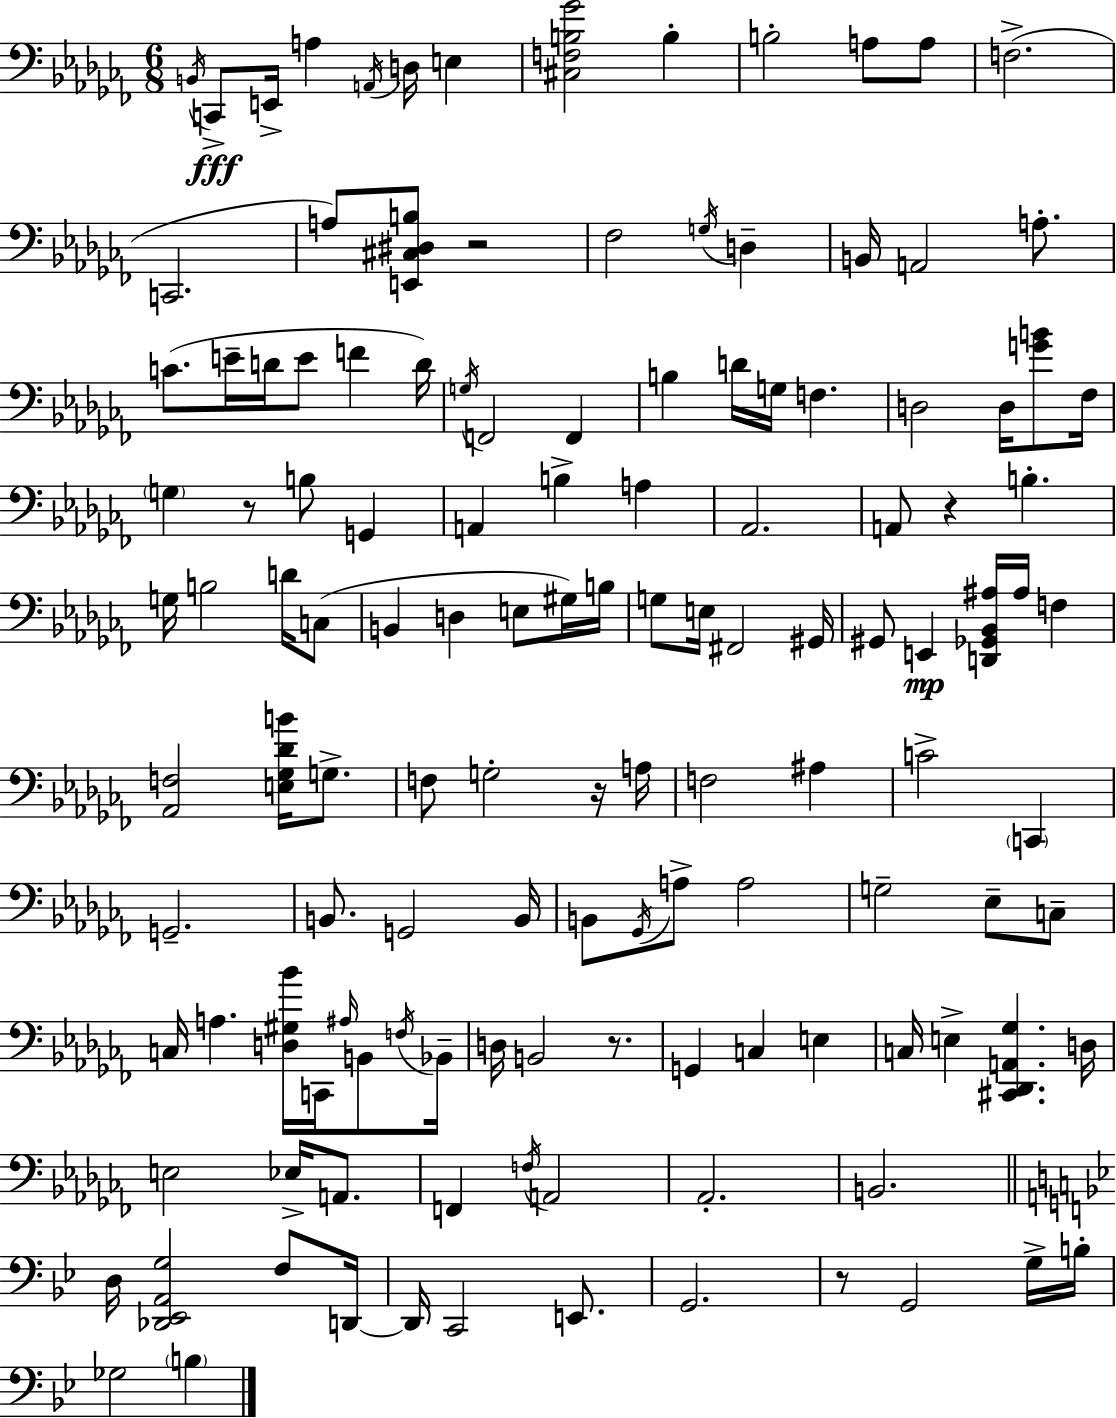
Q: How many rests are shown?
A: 6